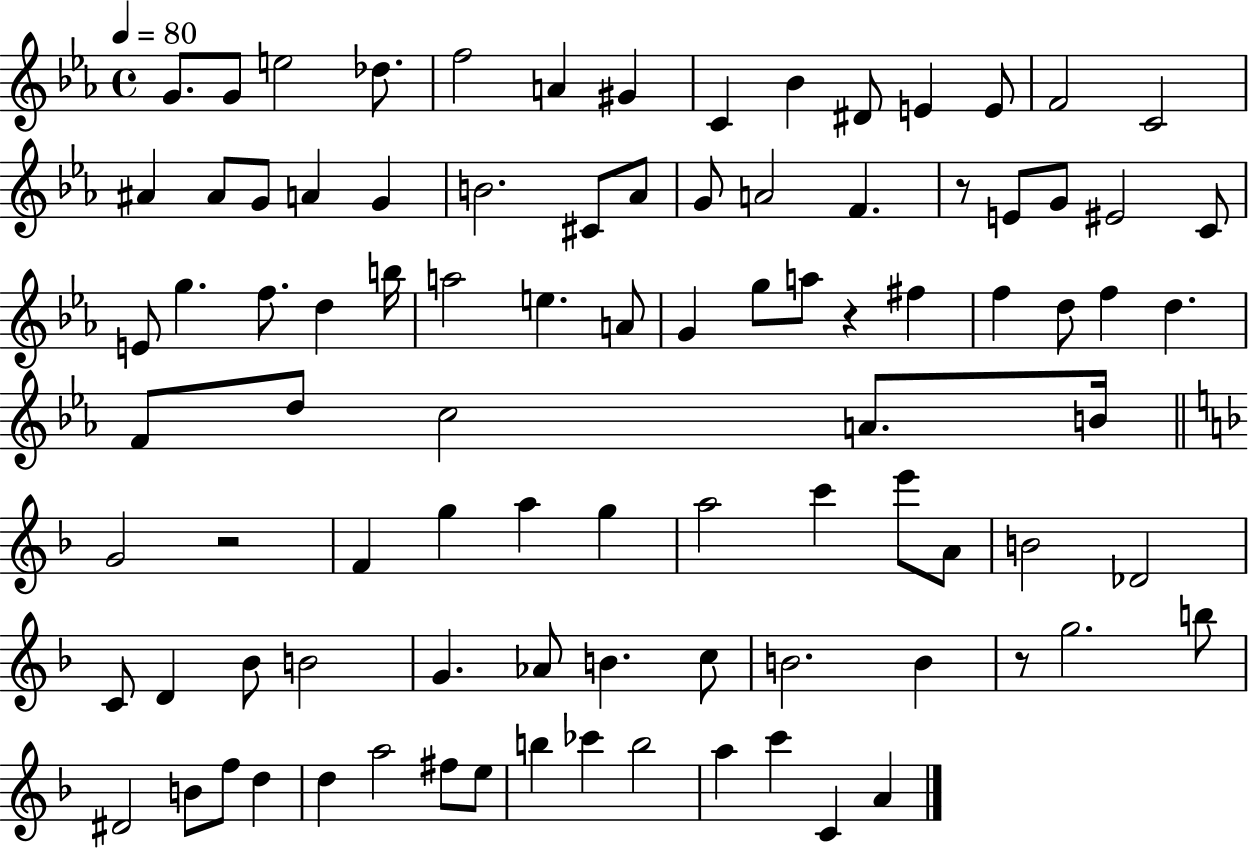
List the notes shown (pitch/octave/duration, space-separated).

G4/e. G4/e E5/h Db5/e. F5/h A4/q G#4/q C4/q Bb4/q D#4/e E4/q E4/e F4/h C4/h A#4/q A#4/e G4/e A4/q G4/q B4/h. C#4/e Ab4/e G4/e A4/h F4/q. R/e E4/e G4/e E#4/h C4/e E4/e G5/q. F5/e. D5/q B5/s A5/h E5/q. A4/e G4/q G5/e A5/e R/q F#5/q F5/q D5/e F5/q D5/q. F4/e D5/e C5/h A4/e. B4/s G4/h R/h F4/q G5/q A5/q G5/q A5/h C6/q E6/e A4/e B4/h Db4/h C4/e D4/q Bb4/e B4/h G4/q. Ab4/e B4/q. C5/e B4/h. B4/q R/e G5/h. B5/e D#4/h B4/e F5/e D5/q D5/q A5/h F#5/e E5/e B5/q Cb6/q B5/h A5/q C6/q C4/q A4/q